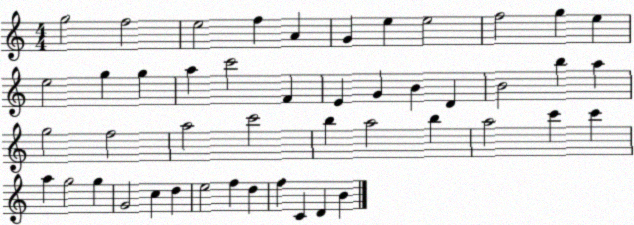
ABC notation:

X:1
T:
M:4/4
L:1/8
K:C
g4 f4 | e4 f2 A2 | G2 e2 e4 | f4 g2 e2 |
e4 g2 g2 | a2 c'4 F2 | E2 G2 B2 D2 | B4 b2 a2 |
g4 f4 | a4 c'4 | b2 a4 b2 | a4 c'2 c'2 |
a2 g4 g2 | G4 c2 d2 | e4 f2 d2 | f2 C2 D2 B2 |]